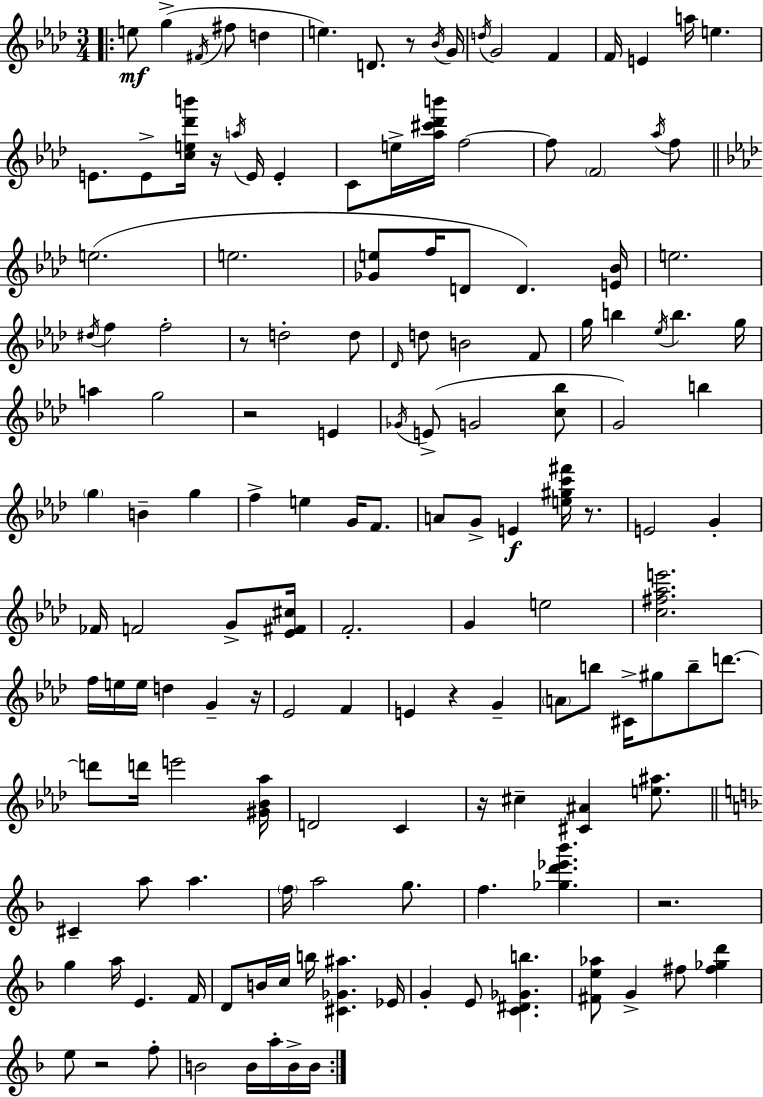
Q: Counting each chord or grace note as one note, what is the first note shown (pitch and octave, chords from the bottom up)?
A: E5